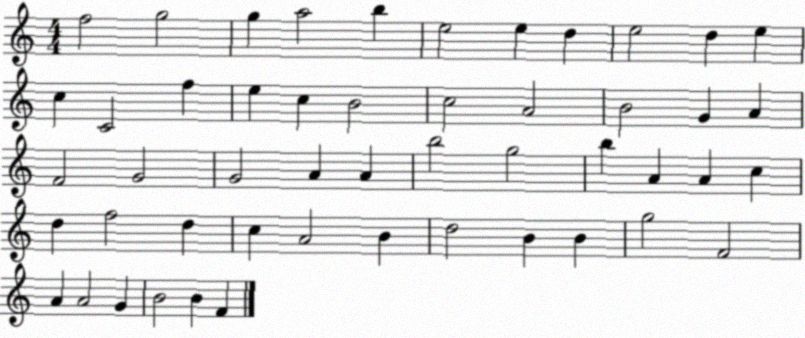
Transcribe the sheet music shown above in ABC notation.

X:1
T:
M:4/4
L:1/8
K:C
f4 g4 | g2 a4 b2 | e4 e2 d2 | e4 d2 e2 |
c2 C4 f2 | e2 c2 B4 | c4 A4 | B4 G2 A2 |
F4 G4 | G4 A2 A2 | b4 g4 | b2 A2 A2 c2 |
d2 f4 d2 | c2 A4 B2 | d4 B2 B2 | g4 F4 |
A2 A4 G2 | B4 B2 F2 |]